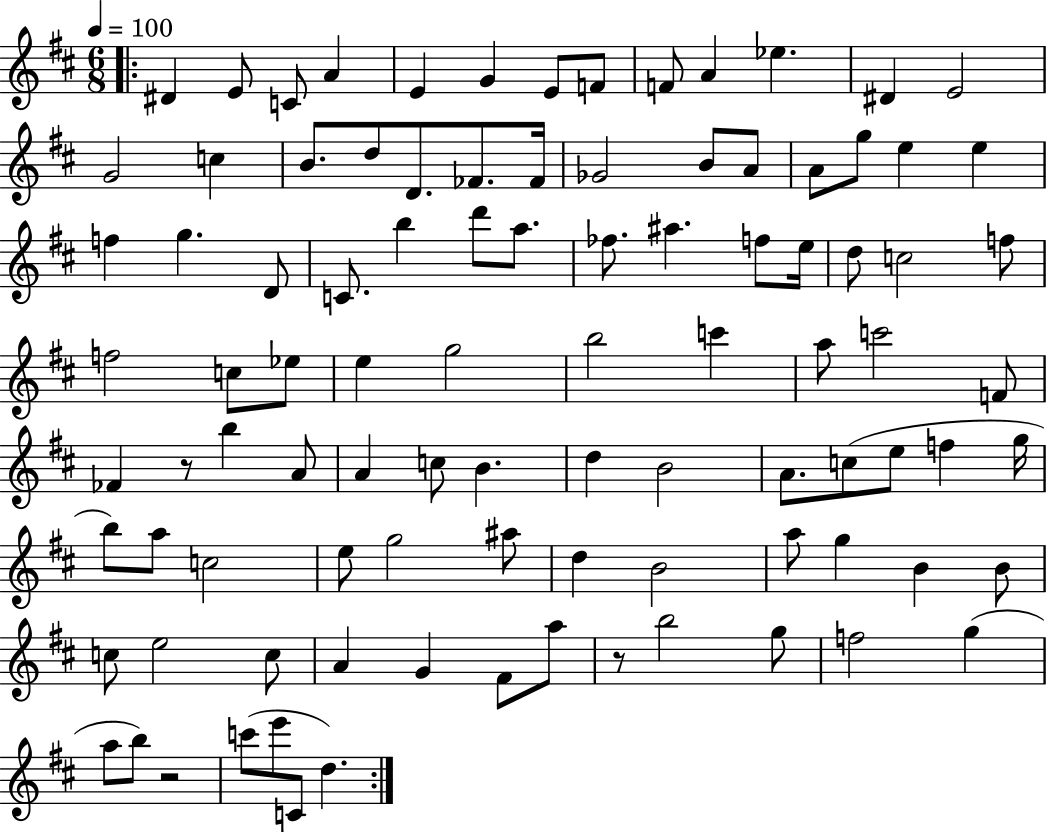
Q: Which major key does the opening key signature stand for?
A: D major